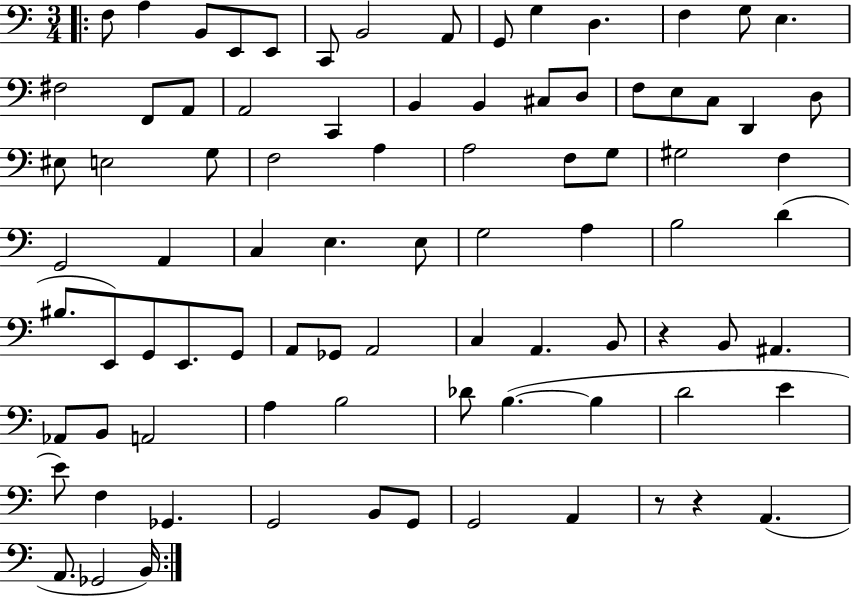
F3/e A3/q B2/e E2/e E2/e C2/e B2/h A2/e G2/e G3/q D3/q. F3/q G3/e E3/q. F#3/h F2/e A2/e A2/h C2/q B2/q B2/q C#3/e D3/e F3/e E3/e C3/e D2/q D3/e E#3/e E3/h G3/e F3/h A3/q A3/h F3/e G3/e G#3/h F3/q G2/h A2/q C3/q E3/q. E3/e G3/h A3/q B3/h D4/q B#3/e. E2/e G2/e E2/e. G2/e A2/e Gb2/e A2/h C3/q A2/q. B2/e R/q B2/e A#2/q. Ab2/e B2/e A2/h A3/q B3/h Db4/e B3/q. B3/q D4/h E4/q E4/e F3/q Gb2/q. G2/h B2/e G2/e G2/h A2/q R/e R/q A2/q. A2/e. Gb2/h B2/s